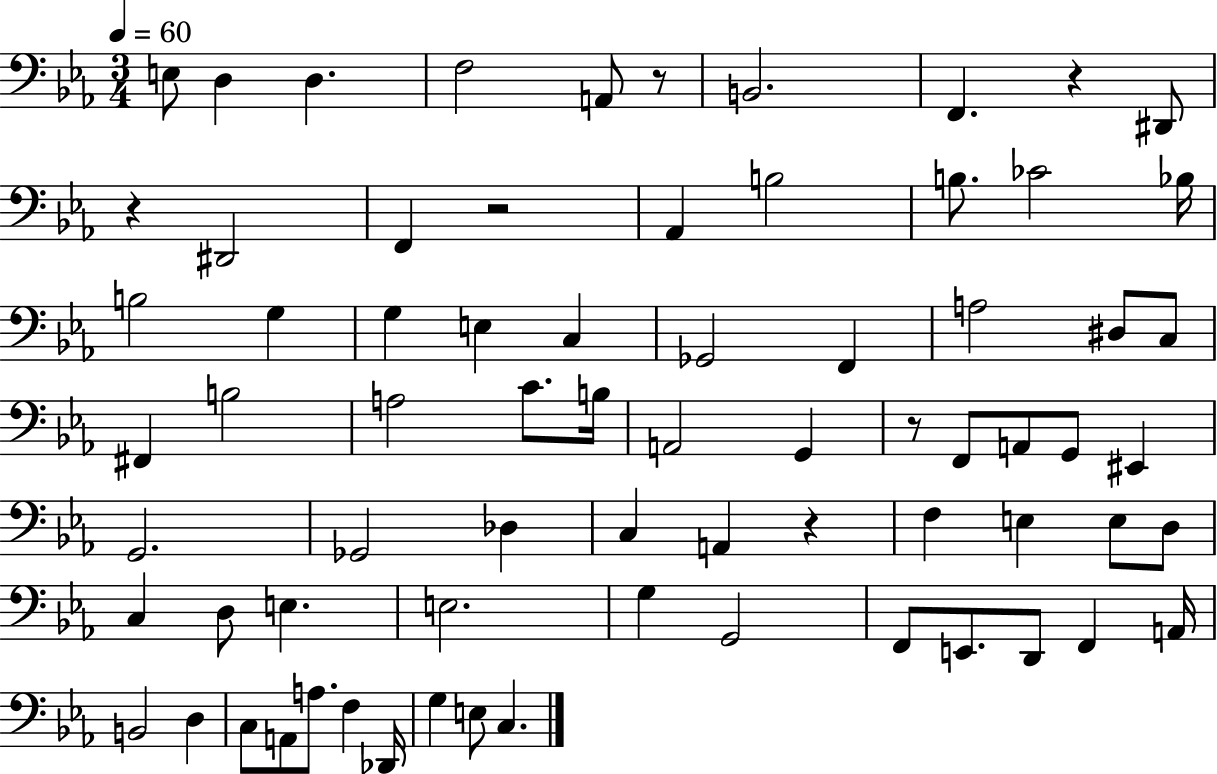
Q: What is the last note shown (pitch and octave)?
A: C3